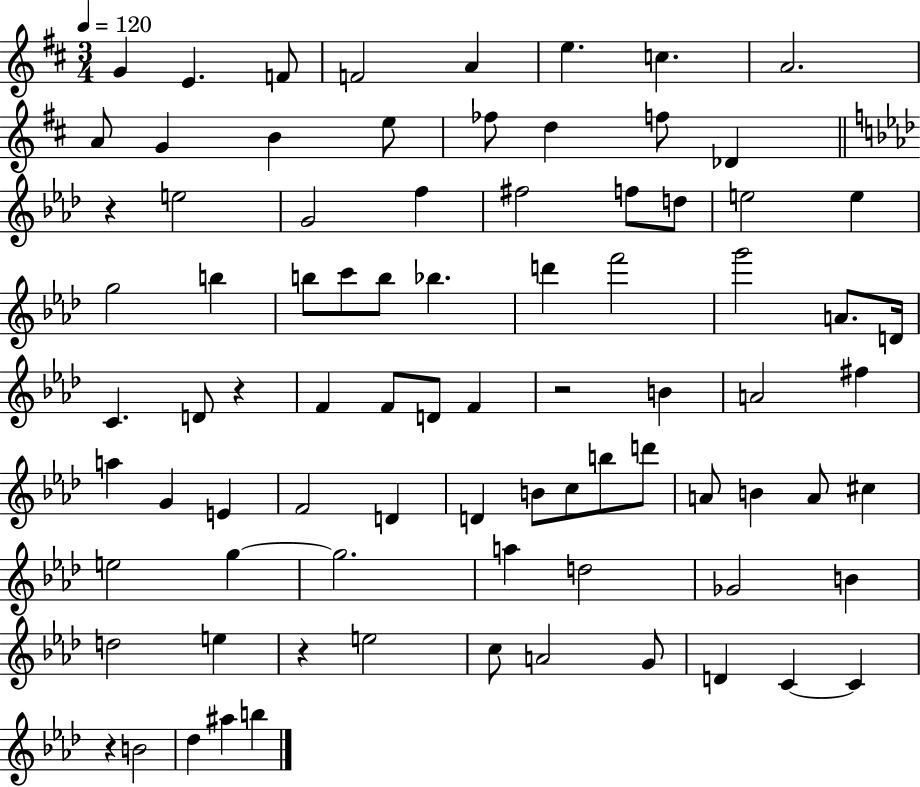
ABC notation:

X:1
T:
M:3/4
L:1/8
Q:1/4=120
K:D
G2 E3 =F | =F4 A2 | e3 =c3 | A6 |
A G2 B2 e | _f d2 =f _D2 ||
K:Ab
z2 =e4 | G4 f2 | ^f4 =f =d | =e4 =e2 |
g4 =b2 | =b c' =b _b3 | =d'2 f'4 | g'4 =A3/2 =D/2 |
C3 =D z2 | F2 F =D F2 | z4 =B2 | =A4 ^f2 |
=a2 G2 =E2 | F4 =D2 | =D2 =B c =b =d' | =A =B2 =A ^c2 |
=e4 g2- | g6 | =a2 =d4 | _G4 =B2 |
=d4 =e2 | z2 =e4 | c =A4 G | =D2 C2- C2 |
z2 =B4 | d2 ^a2 =b2 |]